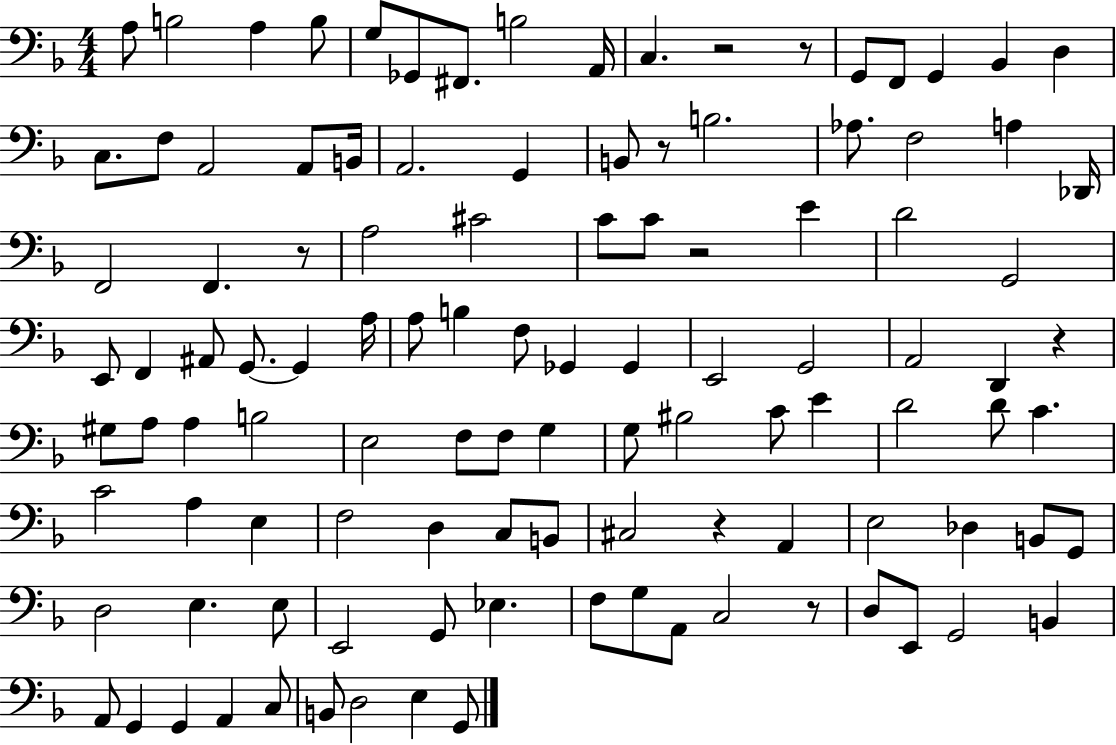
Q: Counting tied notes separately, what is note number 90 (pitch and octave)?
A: C3